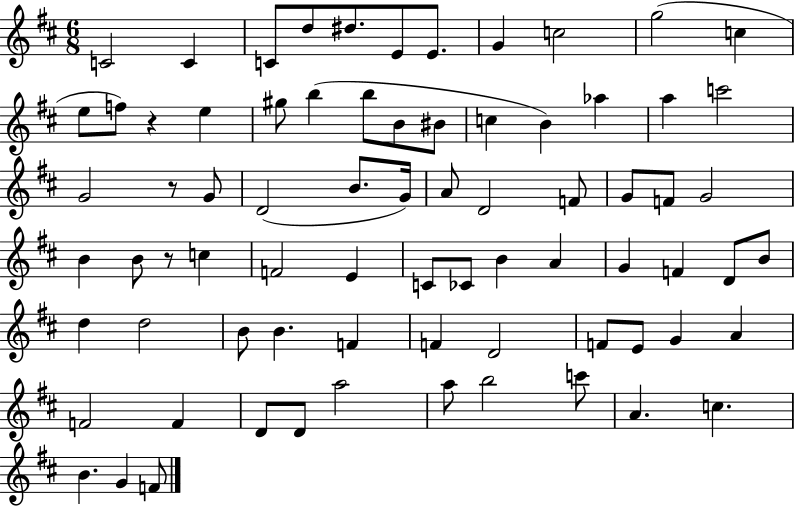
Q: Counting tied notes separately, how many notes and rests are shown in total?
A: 75